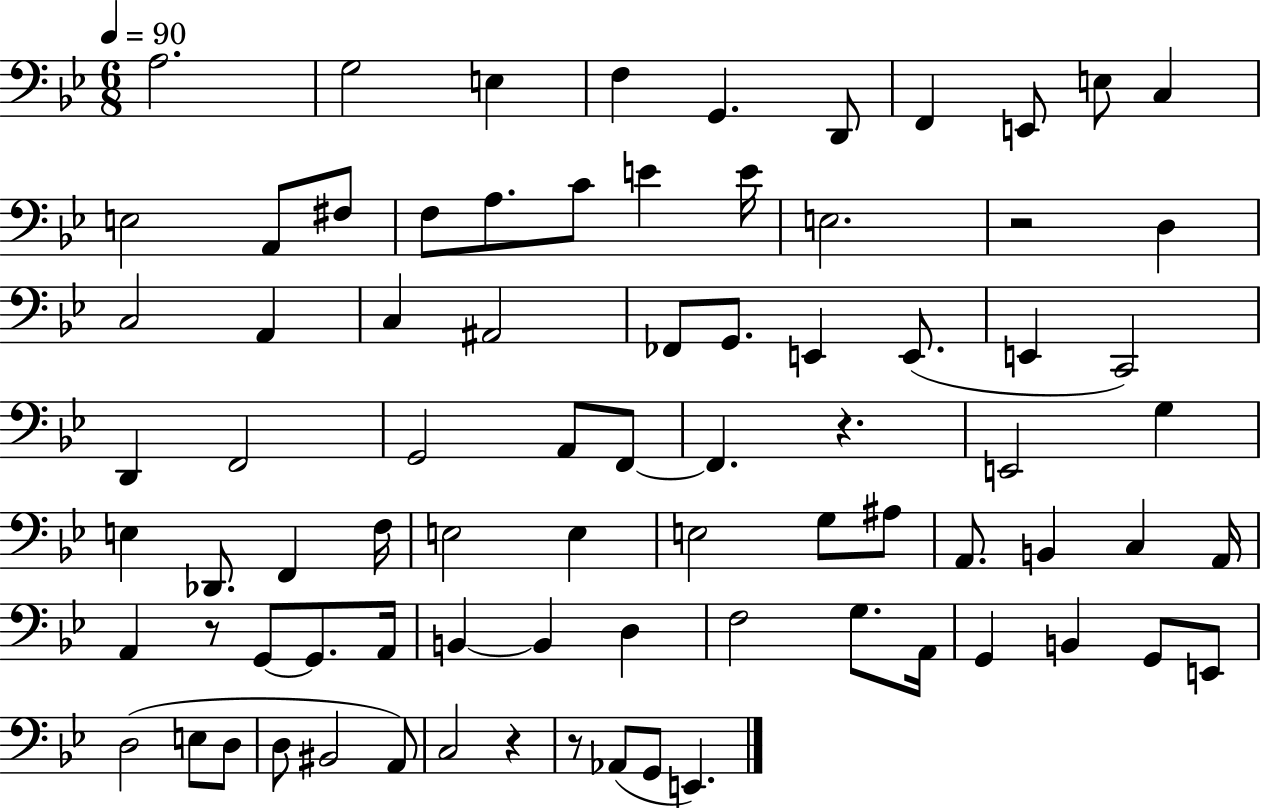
A3/h. G3/h E3/q F3/q G2/q. D2/e F2/q E2/e E3/e C3/q E3/h A2/e F#3/e F3/e A3/e. C4/e E4/q E4/s E3/h. R/h D3/q C3/h A2/q C3/q A#2/h Fb2/e G2/e. E2/q E2/e. E2/q C2/h D2/q F2/h G2/h A2/e F2/e F2/q. R/q. E2/h G3/q E3/q Db2/e. F2/q F3/s E3/h E3/q E3/h G3/e A#3/e A2/e. B2/q C3/q A2/s A2/q R/e G2/e G2/e. A2/s B2/q B2/q D3/q F3/h G3/e. A2/s G2/q B2/q G2/e E2/e D3/h E3/e D3/e D3/e B#2/h A2/e C3/h R/q R/e Ab2/e G2/e E2/q.